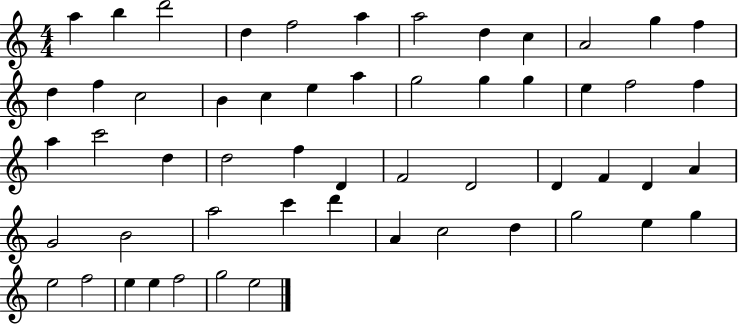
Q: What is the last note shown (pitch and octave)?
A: E5